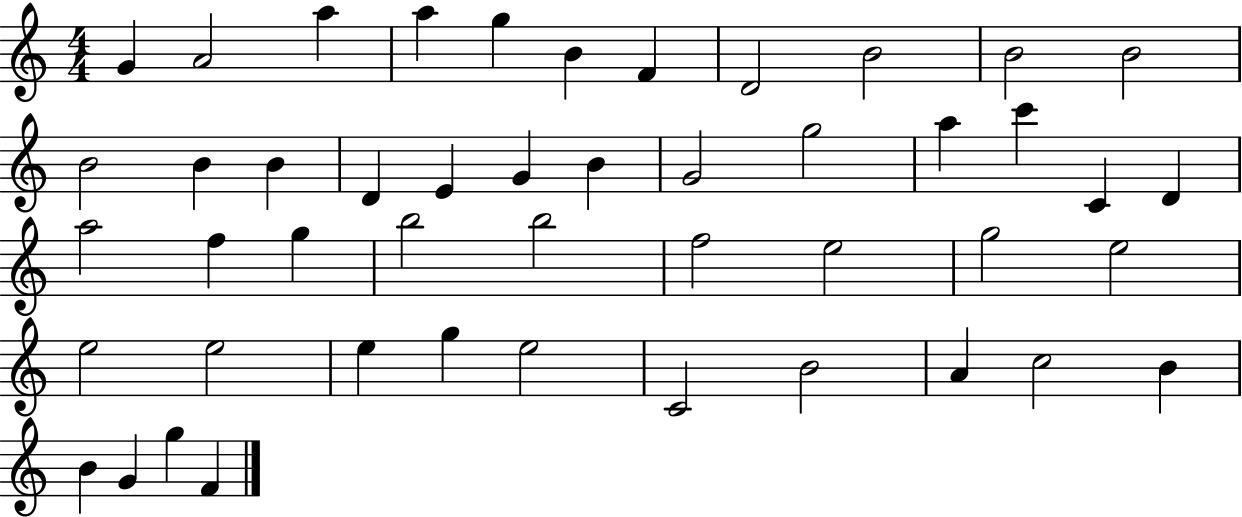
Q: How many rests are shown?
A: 0